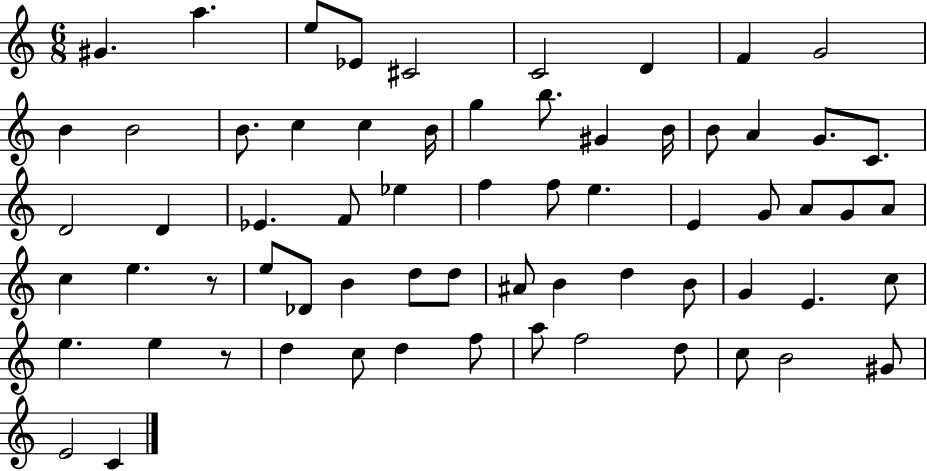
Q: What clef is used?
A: treble